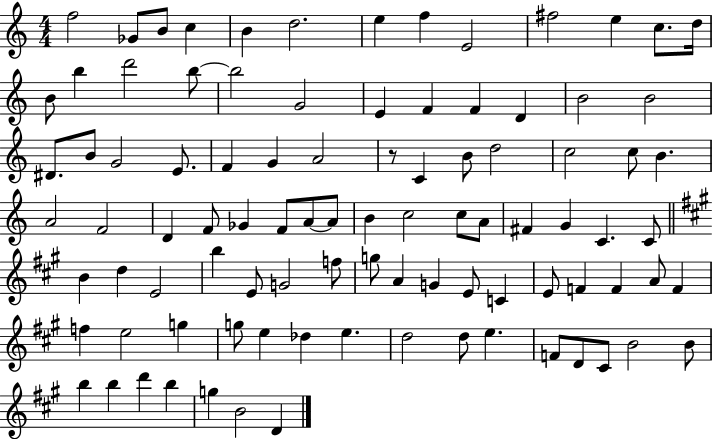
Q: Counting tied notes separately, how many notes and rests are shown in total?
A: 94